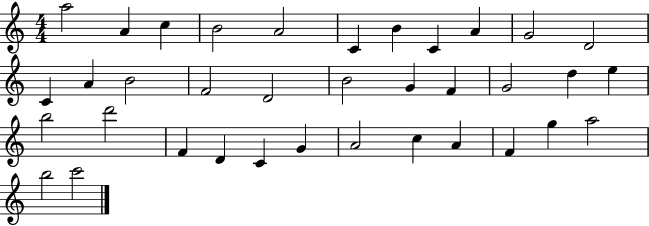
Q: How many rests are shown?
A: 0